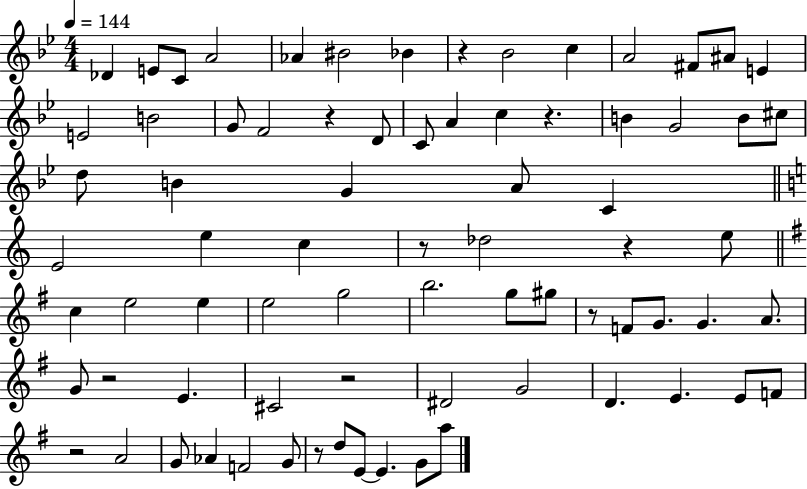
{
  \clef treble
  \numericTimeSignature
  \time 4/4
  \key bes \major
  \tempo 4 = 144
  des'4 e'8 c'8 a'2 | aes'4 bis'2 bes'4 | r4 bes'2 c''4 | a'2 fis'8 ais'8 e'4 | \break e'2 b'2 | g'8 f'2 r4 d'8 | c'8 a'4 c''4 r4. | b'4 g'2 b'8 cis''8 | \break d''8 b'4 g'4 a'8 c'4 | \bar "||" \break \key c \major e'2 e''4 c''4 | r8 des''2 r4 e''8 | \bar "||" \break \key g \major c''4 e''2 e''4 | e''2 g''2 | b''2. g''8 gis''8 | r8 f'8 g'8. g'4. a'8. | \break g'8 r2 e'4. | cis'2 r2 | dis'2 g'2 | d'4. e'4. e'8 f'8 | \break r2 a'2 | g'8 aes'4 f'2 g'8 | r8 d''8 e'8~ e'4. g'8 a''8 | \bar "|."
}